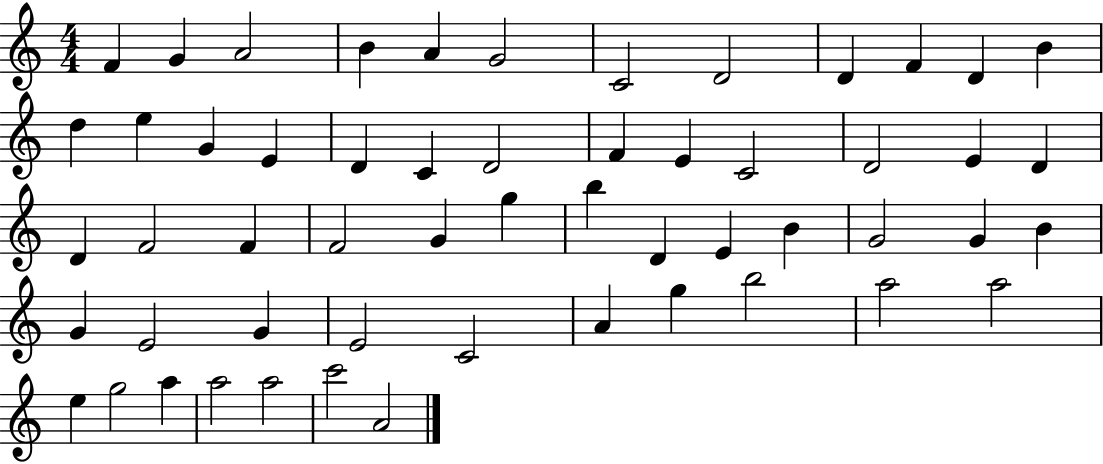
X:1
T:
M:4/4
L:1/8
K:C
F2 G2 A4 | B2 A2 G4 | C4 D4 | D2 F2 D2 B2 |
d2 e2 G2 E2 | D2 C2 D4 | F2 E2 C4 | D4 E2 D2 |
D2 F4 F2 | F4 G2 g2 | b2 D2 E2 B2 | G4 G2 B2 |
G2 E4 G2 | E4 C4 | A2 g2 b4 | a4 a4 |
e2 g4 a2 | a4 a4 | c'4 A4 |]